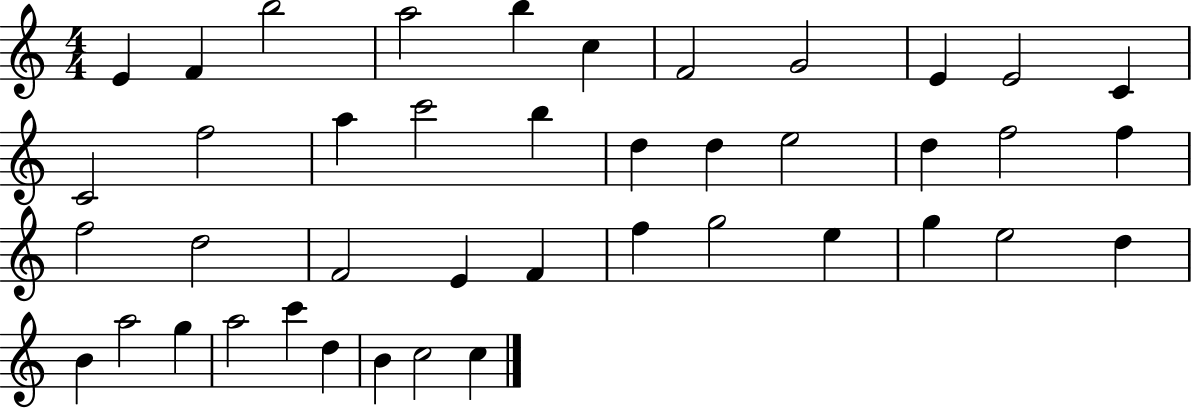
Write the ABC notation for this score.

X:1
T:
M:4/4
L:1/8
K:C
E2 F2 b4 | a4 b2 c2 | F4 G4 | E2 E4 C2 |
C4 f4 | a2 c'4 b2 | d2 d2 e4 | d2 f4 f2 |
f4 d4 | F4 E2 F2 | f2 g4 e2 | g2 e4 d2 |
B2 a4 g2 | a4 c'2 d2 | B2 c4 c2 |]